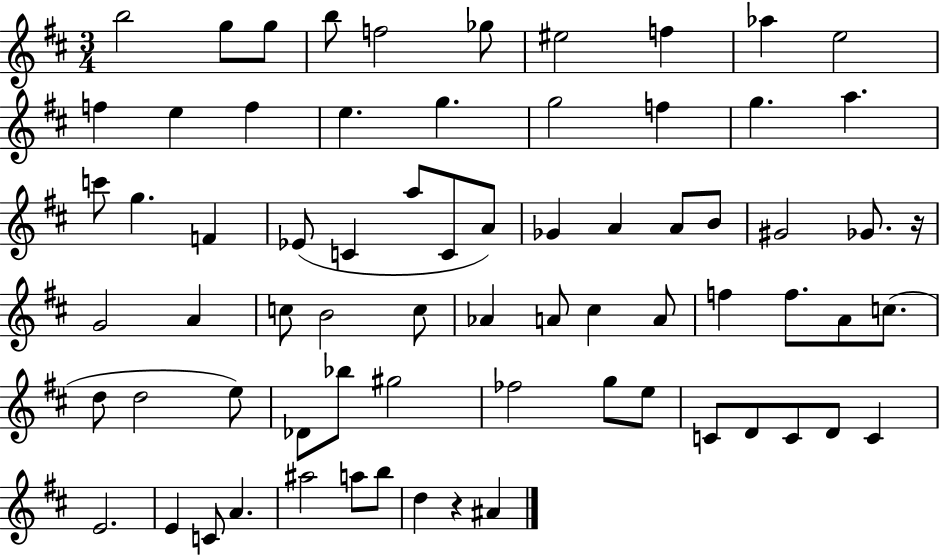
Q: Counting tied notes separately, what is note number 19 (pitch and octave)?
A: A5